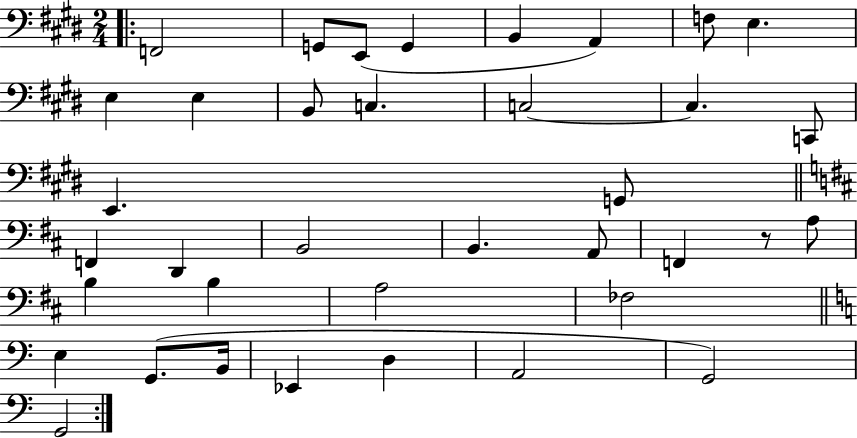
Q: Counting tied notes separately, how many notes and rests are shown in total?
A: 37